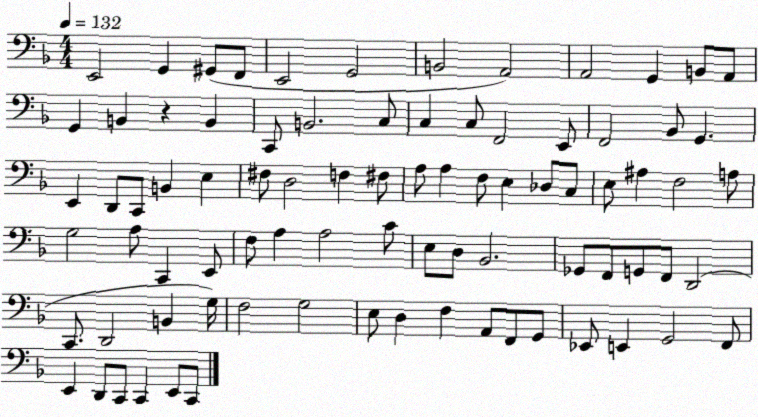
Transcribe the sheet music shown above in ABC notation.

X:1
T:
M:4/4
L:1/8
Q:1/4=132
K:F clef=bass
E,,4 G,,2 (^G,, F,, | E,,4 G,,4 | =B,,4 A,,4) | A,,4 G,,2 =B,, A,, |
G,,2 =B,,2 z2 =B,,2 | C,, =B,,6 C, | C,2 C, F,,4 E,, | F,,4 B,, G,,3 |
E,,2 D,, C,, =B,,2 E,2 | ^F, D,4 =F,2 ^F, | A, A,2 F, E,2 _D, C, | E, ^A,2 F,4 =A, |
G,4 A, C,,2 E,, | F, A,2 A,4 C | E, D, B,,6 | _G,, F,, =G,, F,, (D,,4 |
C,,3/2 D,,4 =B,,2 G,/2) | F,4 G,4 | E, D,2 F,2 A,, F,, G,, | _E,, =E,,2 G,,4 F,, |
E,,2 D,, C,, C,,2 E,, C,, |]